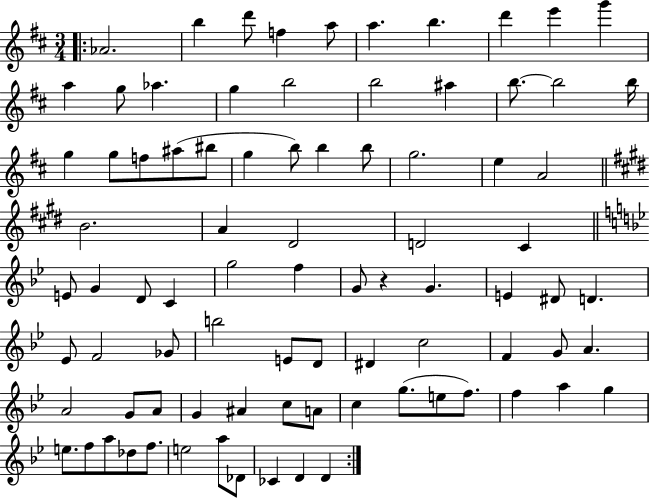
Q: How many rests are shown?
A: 1